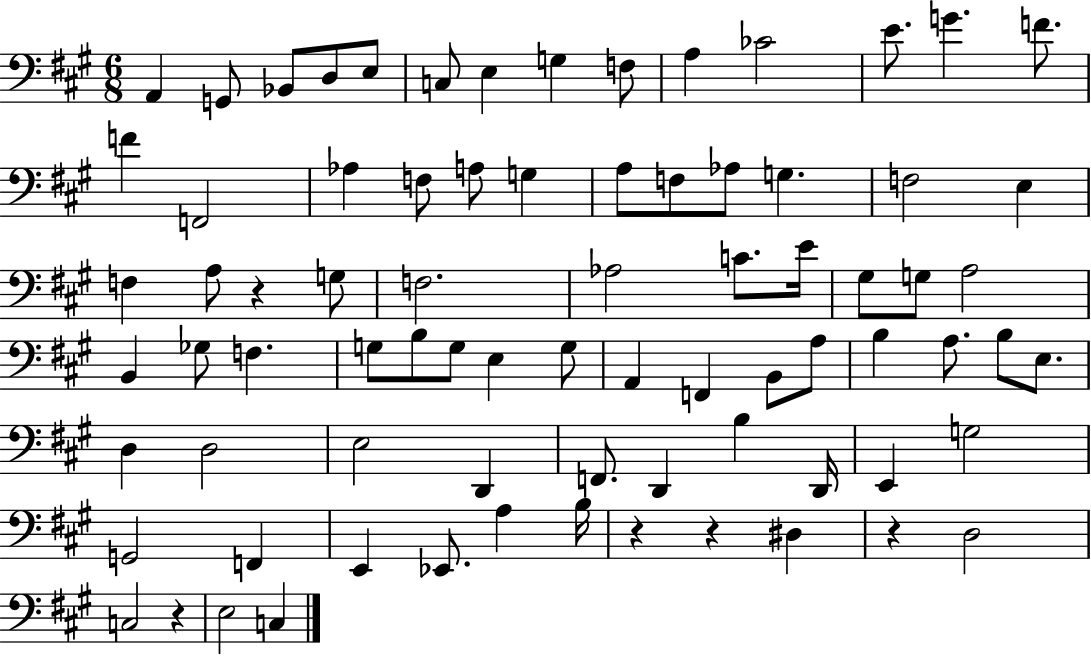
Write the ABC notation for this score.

X:1
T:
M:6/8
L:1/8
K:A clef=bass
A,,2 =G,, _B,, D, E, | =C, E,2 =G,2 =F, | A,2 _C4 | E3/2 =G3 =F3/2 |
=F2 =F,,4 | _A,2 =F, =A, =G,2 | A, =F, _A, =G,3 | =F,4 E,2 |
=F,2 A, z2 =G, | =F,6 | _A,4 =C3/2 E/2 | G, =G, A,4 |
B,,2 _G, =F,3 | =G, B, =G, E,2 =G, | A,,2 =F,,2 B,, A, | B,2 A,3/2 B, E,3/2 |
D,2 D,4 | E,4 D,,2 | =F,,3/2 D,,2 B,2 D,,/2 | E,,2 =G,4 |
=G,,4 =F,,2 | E,,2 _E,,3/2 A,2 B,/2 | z2 z2 ^D,2 | z2 D,4 |
=C,4 z2 | E,4 =C,2 |]